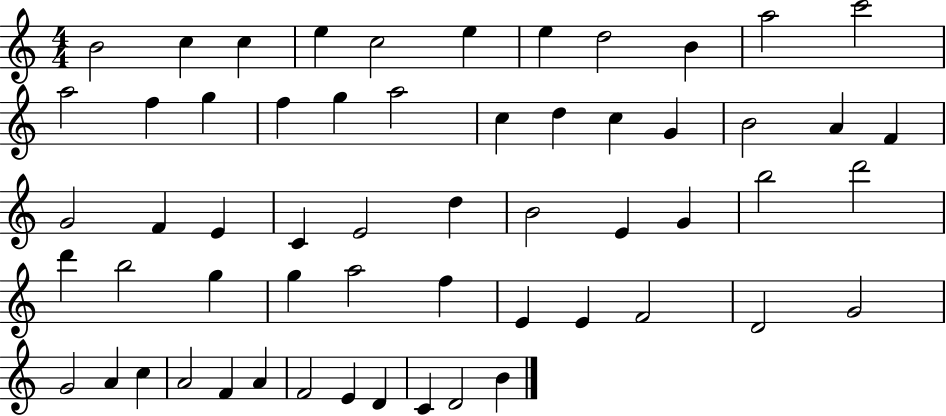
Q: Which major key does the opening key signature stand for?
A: C major